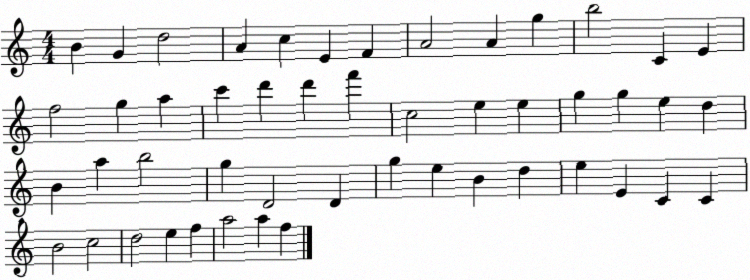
X:1
T:
M:4/4
L:1/8
K:C
B2 G2 d4 | A2 c2 E2 F2 | A4 A2 g2 | b4 C2 E2 |
f4 g2 a2 | c'2 d'2 d'2 f'2 | c4 e2 e2 | g2 g2 e2 d2 |
B2 a2 b4 | g2 D4 D2 | g2 e2 B2 d2 | e2 E2 C2 C2 |
B4 c4 | d4 e2 f2 | a4 a2 f2 |]